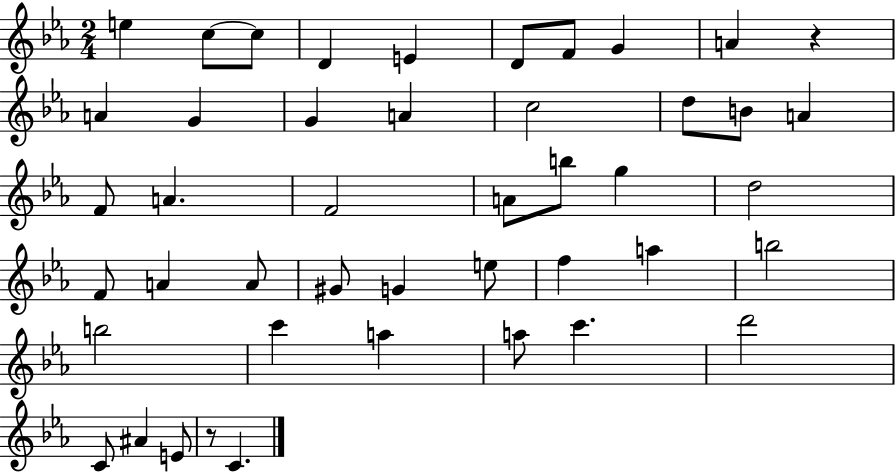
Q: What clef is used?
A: treble